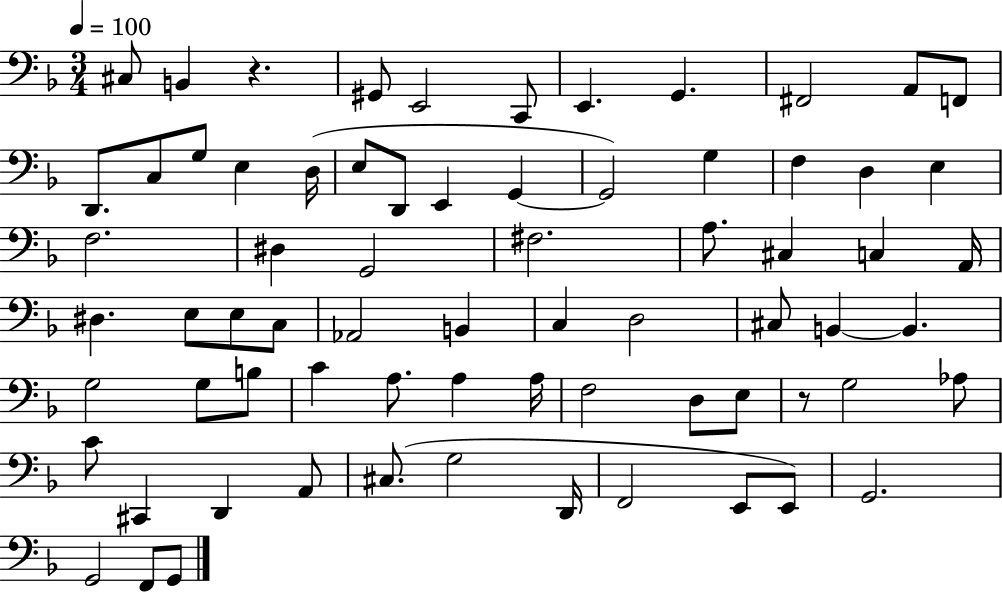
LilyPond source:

{
  \clef bass
  \numericTimeSignature
  \time 3/4
  \key f \major
  \tempo 4 = 100
  cis8 b,4 r4. | gis,8 e,2 c,8 | e,4. g,4. | fis,2 a,8 f,8 | \break d,8. c8 g8 e4 d16( | e8 d,8 e,4 g,4~ | g,2) g4 | f4 d4 e4 | \break f2. | dis4 g,2 | fis2. | a8. cis4 c4 a,16 | \break dis4. e8 e8 c8 | aes,2 b,4 | c4 d2 | cis8 b,4~ b,4. | \break g2 g8 b8 | c'4 a8. a4 a16 | f2 d8 e8 | r8 g2 aes8 | \break c'8 cis,4 d,4 a,8 | cis8.( g2 d,16 | f,2 e,8 e,8) | g,2. | \break g,2 f,8 g,8 | \bar "|."
}